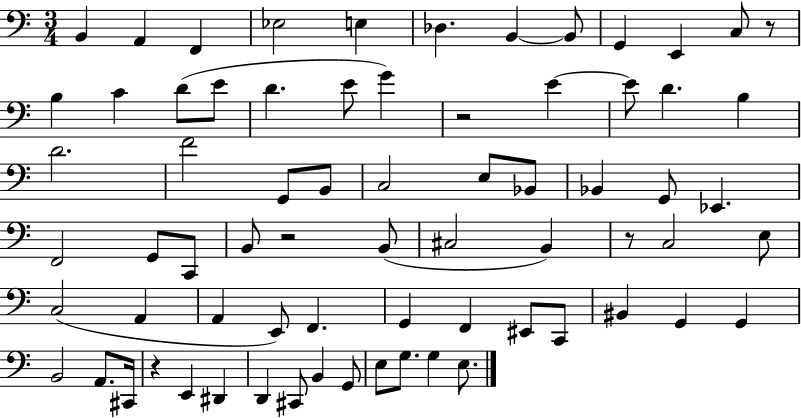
B2/q A2/q F2/q Eb3/h E3/q Db3/q. B2/q B2/e G2/q E2/q C3/e R/e B3/q C4/q D4/e E4/e D4/q. E4/e G4/q R/h E4/q E4/e D4/q. B3/q D4/h. F4/h G2/e B2/e C3/h E3/e Bb2/e Bb2/q G2/e Eb2/q. F2/h G2/e C2/e B2/e R/h B2/e C#3/h B2/q R/e C3/h E3/e C3/h A2/q A2/q E2/e F2/q. G2/q F2/q E#2/e C2/e B#2/q G2/q G2/q B2/h A2/e. C#2/s R/q E2/q D#2/q D2/q C#2/e B2/q G2/e E3/e G3/e. G3/q E3/e.